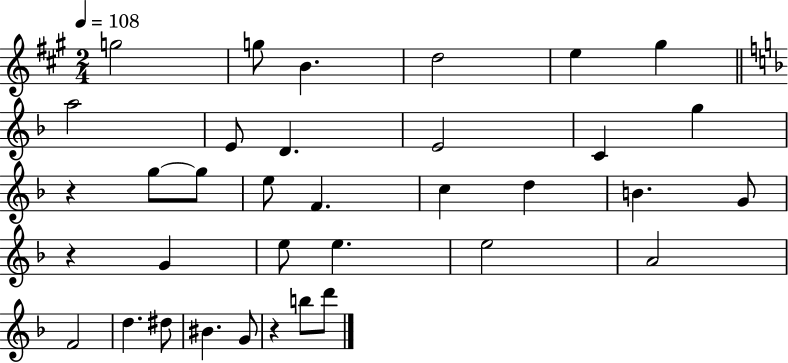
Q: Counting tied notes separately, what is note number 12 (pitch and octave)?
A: G5